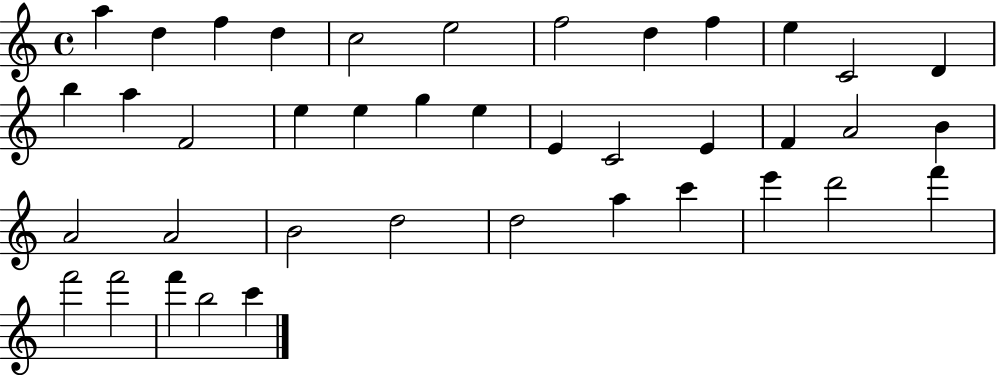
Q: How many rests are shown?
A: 0